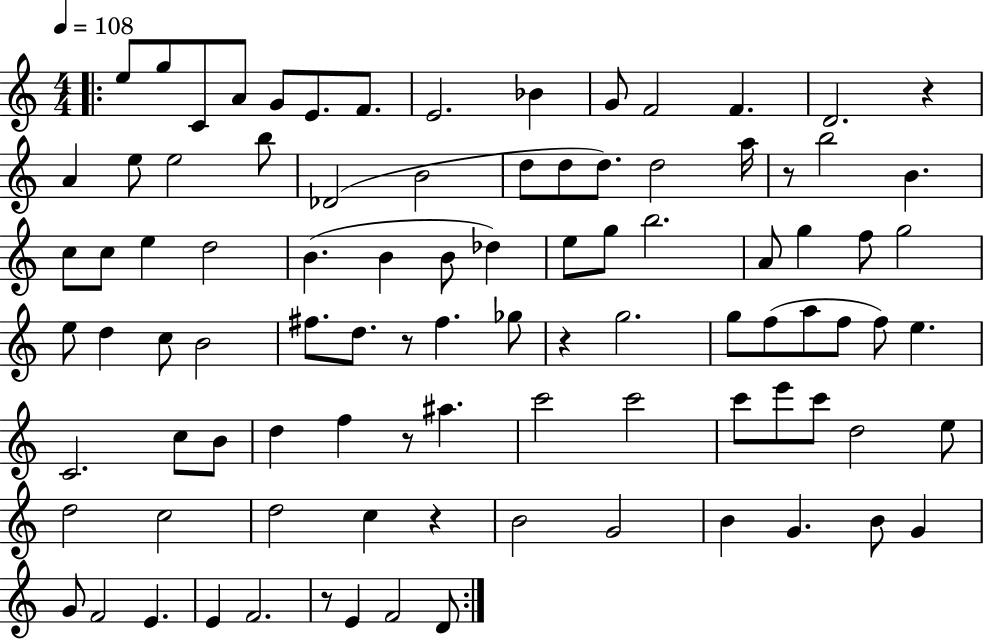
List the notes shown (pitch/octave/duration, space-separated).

E5/e G5/e C4/e A4/e G4/e E4/e. F4/e. E4/h. Bb4/q G4/e F4/h F4/q. D4/h. R/q A4/q E5/e E5/h B5/e Db4/h B4/h D5/e D5/e D5/e. D5/h A5/s R/e B5/h B4/q. C5/e C5/e E5/q D5/h B4/q. B4/q B4/e Db5/q E5/e G5/e B5/h. A4/e G5/q F5/e G5/h E5/e D5/q C5/e B4/h F#5/e. D5/e. R/e F#5/q. Gb5/e R/q G5/h. G5/e F5/e A5/e F5/e F5/e E5/q. C4/h. C5/e B4/e D5/q F5/q R/e A#5/q. C6/h C6/h C6/e E6/e C6/e D5/h E5/e D5/h C5/h D5/h C5/q R/q B4/h G4/h B4/q G4/q. B4/e G4/q G4/e F4/h E4/q. E4/q F4/h. R/e E4/q F4/h D4/e